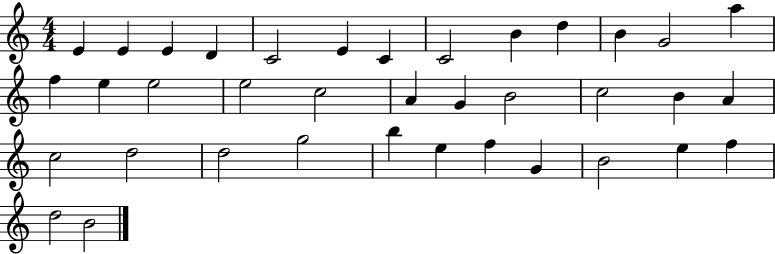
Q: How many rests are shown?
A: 0